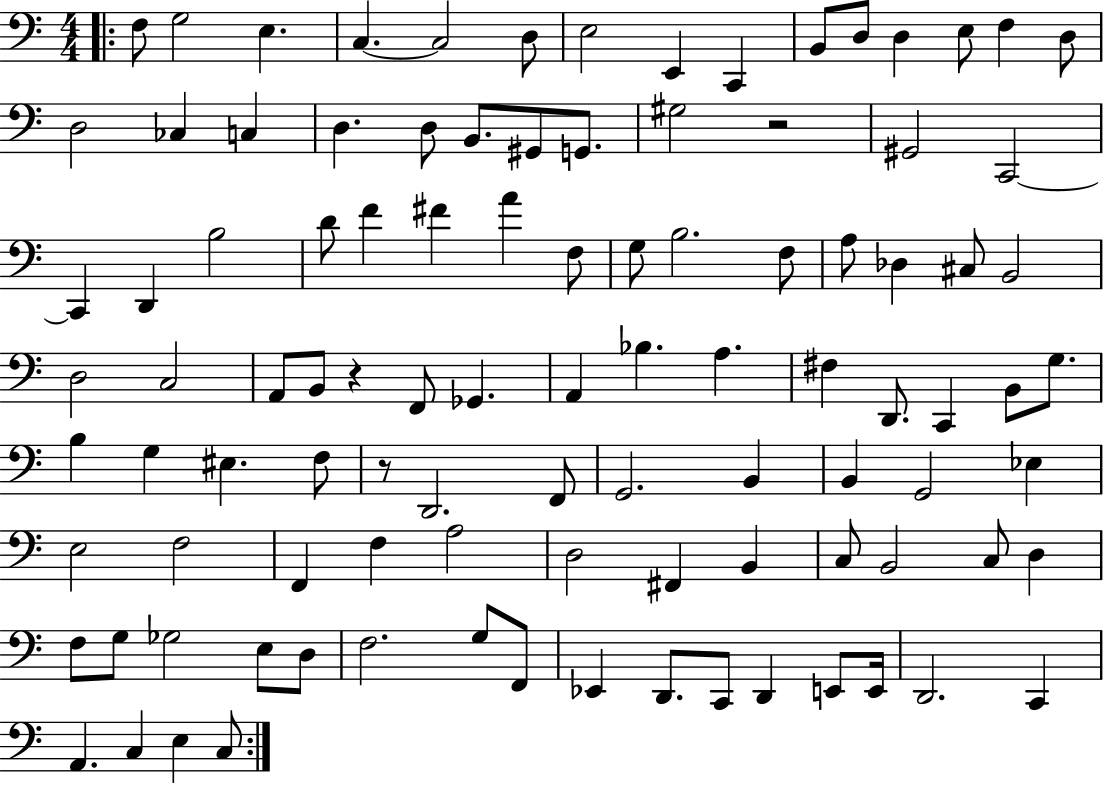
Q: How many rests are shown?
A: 3